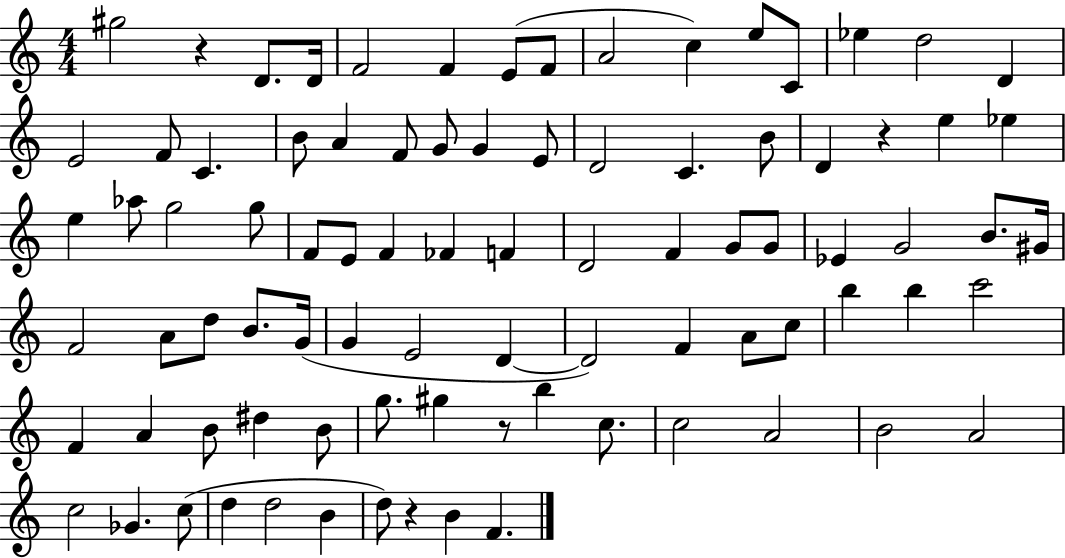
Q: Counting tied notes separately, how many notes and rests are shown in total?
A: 87